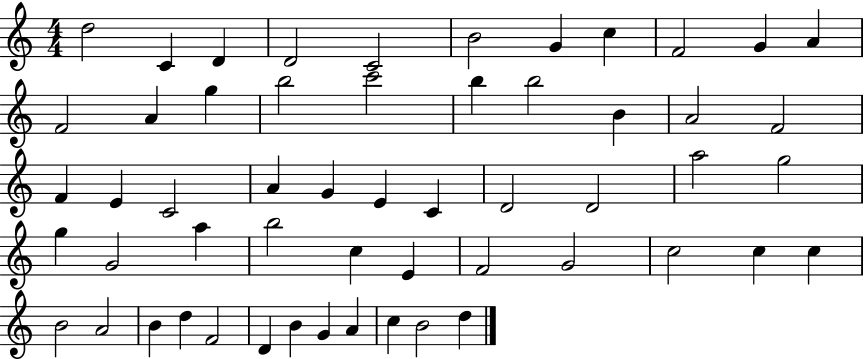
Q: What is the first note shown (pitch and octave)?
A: D5